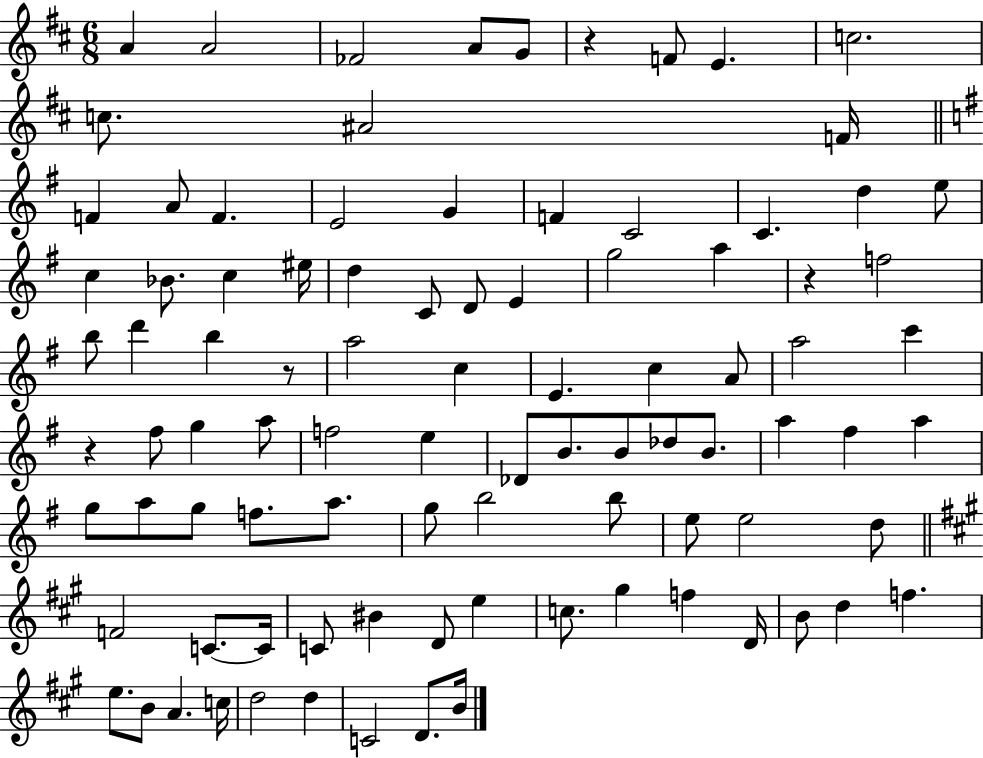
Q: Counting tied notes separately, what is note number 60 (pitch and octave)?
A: A5